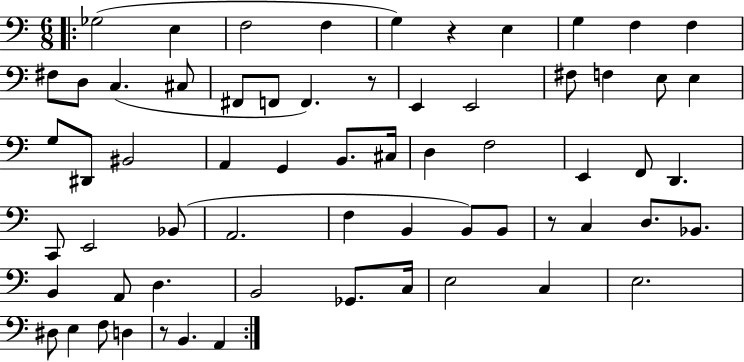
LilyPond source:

{
  \clef bass
  \numericTimeSignature
  \time 6/8
  \key c \major
  \repeat volta 2 { \bar ".|:" ges2( e4 | f2 f4 | g4) r4 e4 | g4 f4 f4 | \break fis8 d8 c4.( cis8 | fis,8 f,8 f,4.) r8 | e,4 e,2 | fis8 f4 e8 e4 | \break g8 dis,8 bis,2 | a,4 g,4 b,8. cis16 | d4 f2 | e,4 f,8 d,4. | \break c,8 e,2 bes,8( | a,2. | f4 b,4 b,8) b,8 | r8 c4 d8. bes,8. | \break b,4 a,8 d4. | b,2 ges,8. c16 | e2 c4 | e2. | \break dis8 e4 f8 d4 | r8 b,4. a,4 | }
}